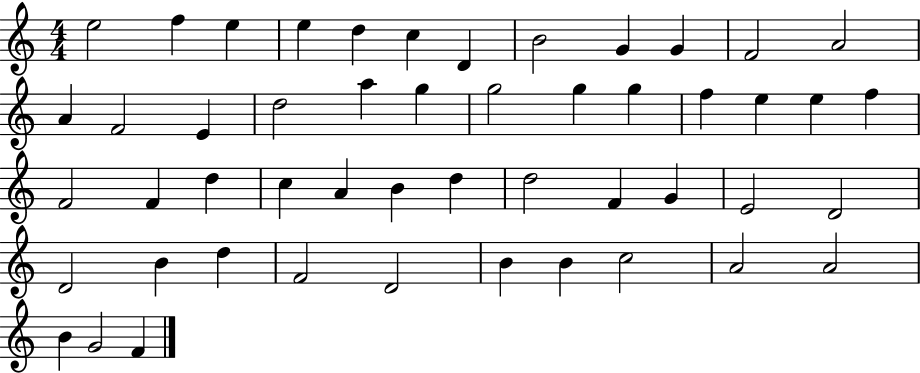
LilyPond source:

{
  \clef treble
  \numericTimeSignature
  \time 4/4
  \key c \major
  e''2 f''4 e''4 | e''4 d''4 c''4 d'4 | b'2 g'4 g'4 | f'2 a'2 | \break a'4 f'2 e'4 | d''2 a''4 g''4 | g''2 g''4 g''4 | f''4 e''4 e''4 f''4 | \break f'2 f'4 d''4 | c''4 a'4 b'4 d''4 | d''2 f'4 g'4 | e'2 d'2 | \break d'2 b'4 d''4 | f'2 d'2 | b'4 b'4 c''2 | a'2 a'2 | \break b'4 g'2 f'4 | \bar "|."
}